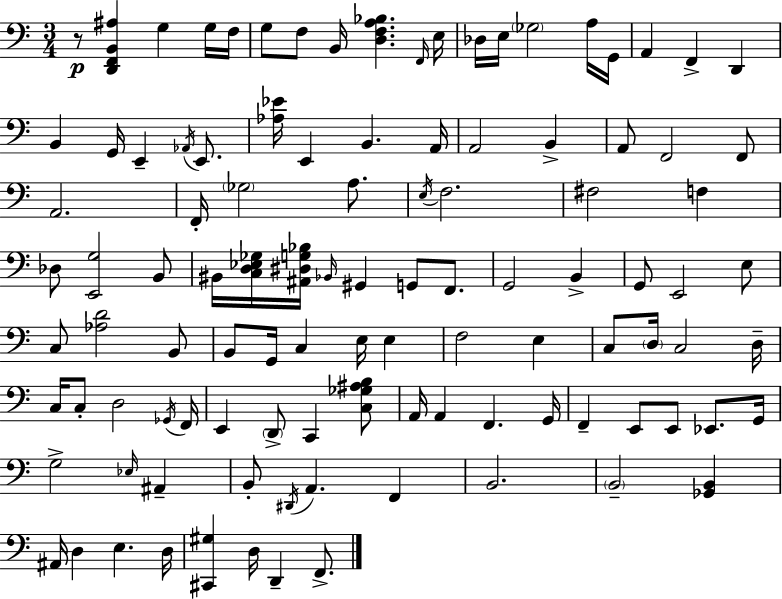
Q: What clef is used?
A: bass